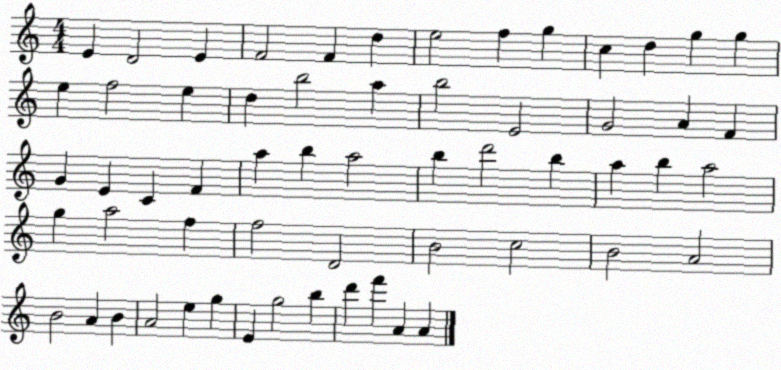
X:1
T:
M:4/4
L:1/8
K:C
E2 D4 E2 | F4 F2 d2 | e4 f2 g2 | c2 d2 g2 g2 |
e2 f4 e2 | d2 b4 a2 | b4 E4 | G4 A2 F2 |
G2 E2 C2 F2 | a2 b2 a4 | b2 d'4 b2 | a2 b2 a4 |
g2 a4 f2 | f4 D4 | B4 c4 | B4 A4 |
B4 A2 B2 | A4 e2 g2 | E2 g4 b2 | d'2 f'2 A2 A2 |]